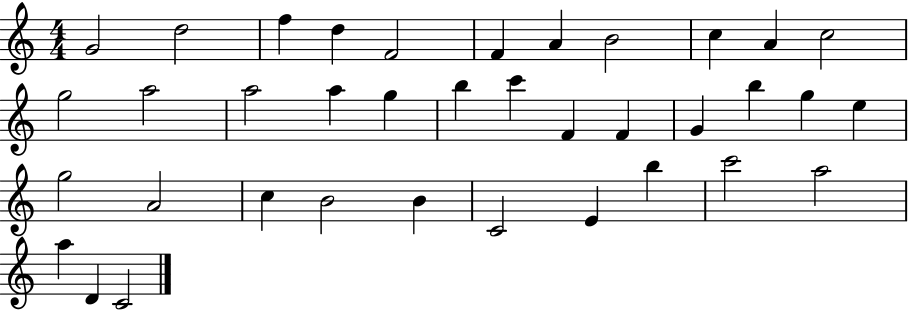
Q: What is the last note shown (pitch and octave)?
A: C4